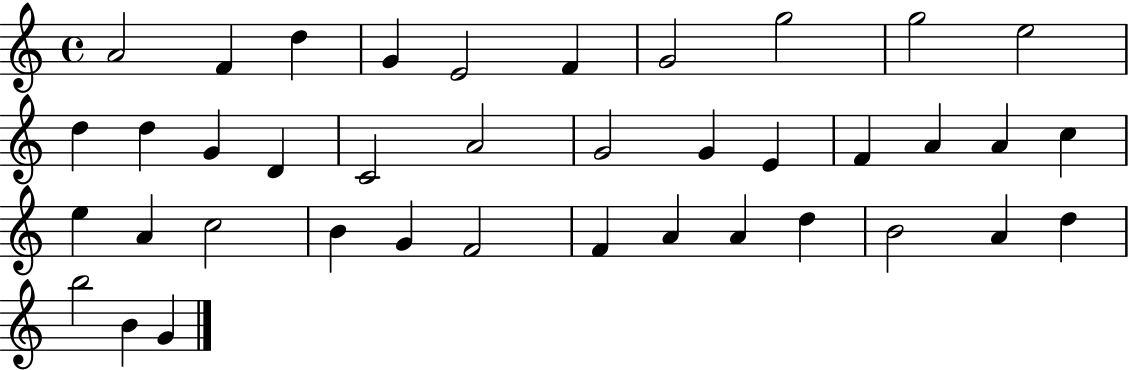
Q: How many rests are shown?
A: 0